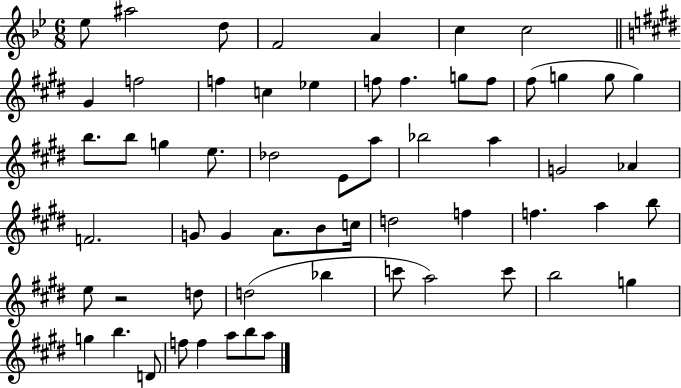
X:1
T:
M:6/8
L:1/8
K:Bb
e ^a4 d | F4 A2 | c2 c4 ||
K:E
G2 =f4 | =f2 =c2 _e2 | =f =f3 =g =f | (f =g2 =g =g2) |
b3/2 b =g2 e3/2 | _d4 E a | _b4 a2 | =G4 _A2 |
=F6 | =G =G2 A3/2 B =c/2 | =d4 =f2 | =f3 a2 b |
e z4 =d | (=d4 _b2 | =c' a4) =c' | b4 =g2 |
=g2 b3 =D | =f =f2 a b a |]